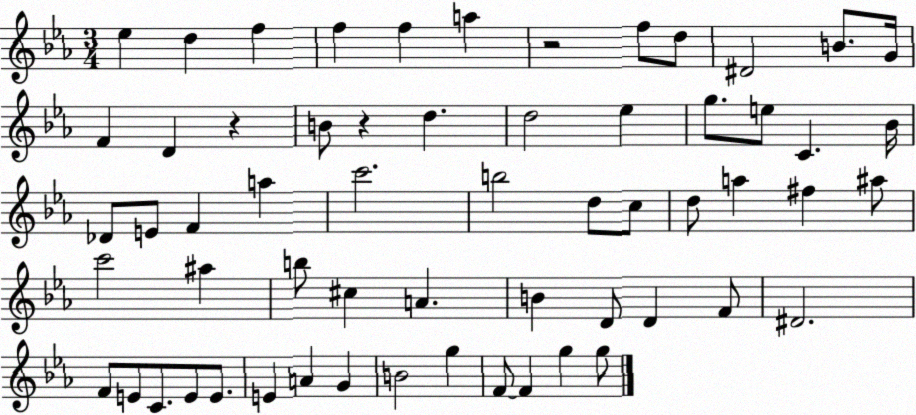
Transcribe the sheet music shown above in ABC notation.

X:1
T:
M:3/4
L:1/8
K:Eb
e2 d2 f2 | f2 f2 =a2 | z4 f d | ^D4 =B3/2 G/2 |
F2 D2 z2 | =B z2 d3 | d4 e2 | g3/2 =e C3 B/2 |
_D =E F2 =a2 | c'6 | =b4 d c | d =a2 ^f2 ^a |
c'4 ^a2 | =b ^c2 =A3 | =B2 D D2 F | ^D6 |
F =E C3/2 =E =E3/2 | =E2 =A2 G2 | =B4 g2 | F- F2 g2 g |]